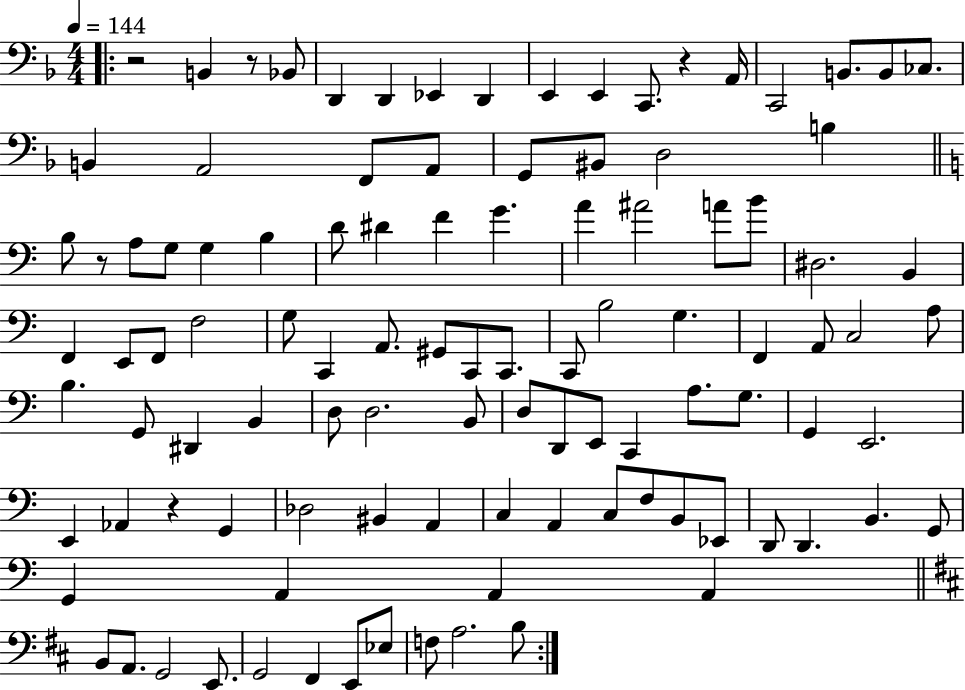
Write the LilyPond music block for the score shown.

{
  \clef bass
  \numericTimeSignature
  \time 4/4
  \key f \major
  \tempo 4 = 144
  \repeat volta 2 { \bar ".|:" r2 b,4 r8 bes,8 | d,4 d,4 ees,4 d,4 | e,4 e,4 c,8. r4 a,16 | c,2 b,8. b,8 ces8. | \break b,4 a,2 f,8 a,8 | g,8 bis,8 d2 b4 | \bar "||" \break \key c \major b8 r8 a8 g8 g4 b4 | d'8 dis'4 f'4 g'4. | a'4 ais'2 a'8 b'8 | dis2. b,4 | \break f,4 e,8 f,8 f2 | g8 c,4 a,8. gis,8 c,8 c,8. | c,8 b2 g4. | f,4 a,8 c2 a8 | \break b4. g,8 dis,4 b,4 | d8 d2. b,8 | d8 d,8 e,8 c,4 a8. g8. | g,4 e,2. | \break e,4 aes,4 r4 g,4 | des2 bis,4 a,4 | c4 a,4 c8 f8 b,8 ees,8 | d,8 d,4. b,4. g,8 | \break g,4 a,4 a,4 a,4 | \bar "||" \break \key d \major b,8 a,8. g,2 e,8. | g,2 fis,4 e,8 ees8 | f8 a2. b8 | }
}